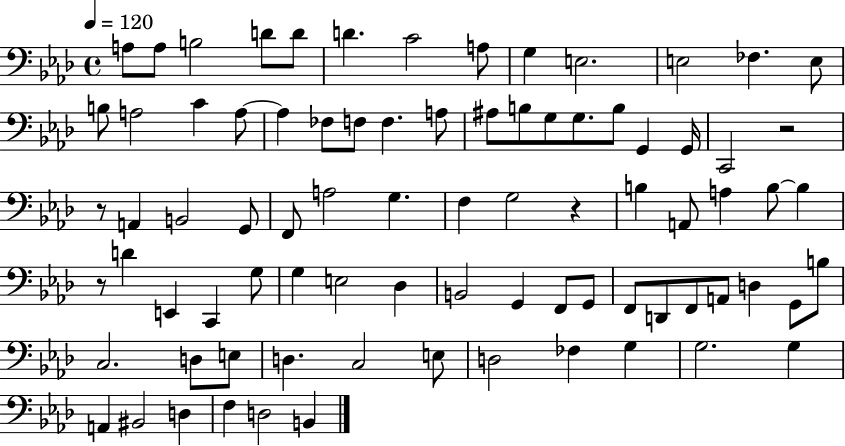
A3/e A3/e B3/h D4/e D4/e D4/q. C4/h A3/e G3/q E3/h. E3/h Fb3/q. E3/e B3/e A3/h C4/q A3/e A3/q Fb3/e F3/e F3/q. A3/e A#3/e B3/e G3/e G3/e. B3/e G2/q G2/s C2/h R/h R/e A2/q B2/h G2/e F2/e A3/h G3/q. F3/q G3/h R/q B3/q A2/e A3/q B3/e B3/q R/e D4/q E2/q C2/q G3/e G3/q E3/h Db3/q B2/h G2/q F2/e G2/e F2/e D2/e F2/e A2/e D3/q G2/e B3/e C3/h. D3/e E3/e D3/q. C3/h E3/e D3/h Fb3/q G3/q G3/h. G3/q A2/q B#2/h D3/q F3/q D3/h B2/q